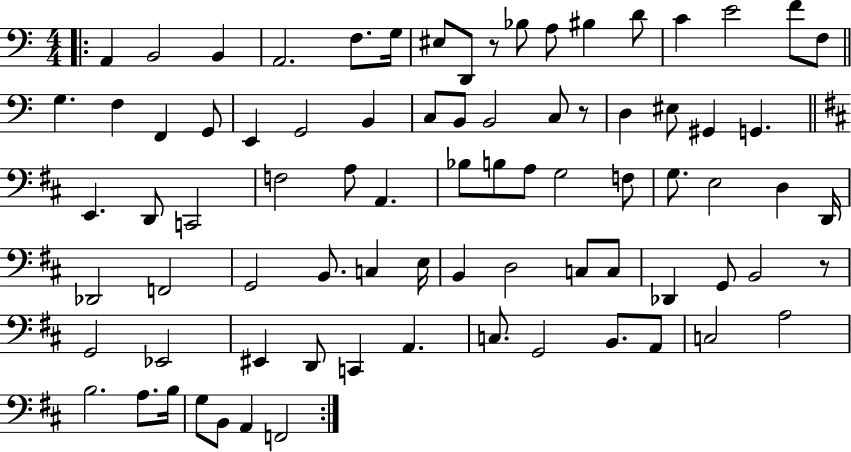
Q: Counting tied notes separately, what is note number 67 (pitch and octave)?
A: G2